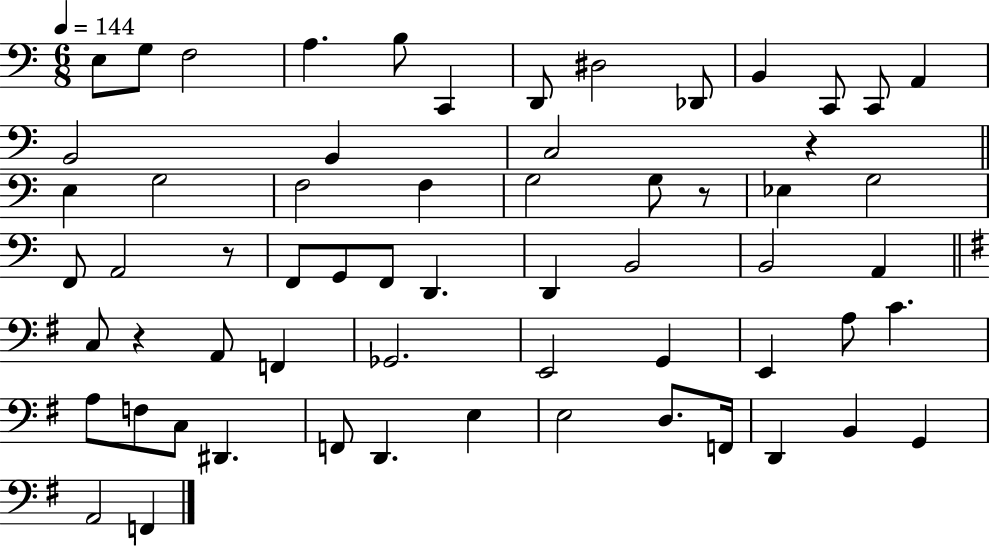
{
  \clef bass
  \numericTimeSignature
  \time 6/8
  \key c \major
  \tempo 4 = 144
  e8 g8 f2 | a4. b8 c,4 | d,8 dis2 des,8 | b,4 c,8 c,8 a,4 | \break b,2 b,4 | c2 r4 | \bar "||" \break \key c \major e4 g2 | f2 f4 | g2 g8 r8 | ees4 g2 | \break f,8 a,2 r8 | f,8 g,8 f,8 d,4. | d,4 b,2 | b,2 a,4 | \break \bar "||" \break \key g \major c8 r4 a,8 f,4 | ges,2. | e,2 g,4 | e,4 a8 c'4. | \break a8 f8 c8 dis,4. | f,8 d,4. e4 | e2 d8. f,16 | d,4 b,4 g,4 | \break a,2 f,4 | \bar "|."
}